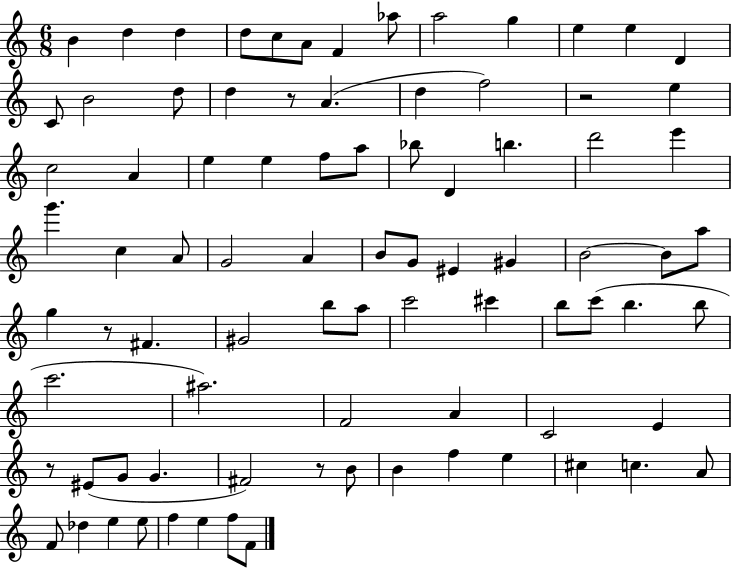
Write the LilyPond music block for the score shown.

{
  \clef treble
  \numericTimeSignature
  \time 6/8
  \key c \major
  b'4 d''4 d''4 | d''8 c''8 a'8 f'4 aes''8 | a''2 g''4 | e''4 e''4 d'4 | \break c'8 b'2 d''8 | d''4 r8 a'4.( | d''4 f''2) | r2 e''4 | \break c''2 a'4 | e''4 e''4 f''8 a''8 | bes''8 d'4 b''4. | d'''2 e'''4 | \break g'''4. c''4 a'8 | g'2 a'4 | b'8 g'8 eis'4 gis'4 | b'2~ b'8 a''8 | \break g''4 r8 fis'4. | gis'2 b''8 a''8 | c'''2 cis'''4 | b''8 c'''8( b''4. b''8 | \break c'''2. | ais''2.) | f'2 a'4 | c'2 e'4 | \break r8 eis'8( g'8 g'4. | fis'2) r8 b'8 | b'4 f''4 e''4 | cis''4 c''4. a'8 | \break f'8 des''4 e''4 e''8 | f''4 e''4 f''8 f'8 | \bar "|."
}